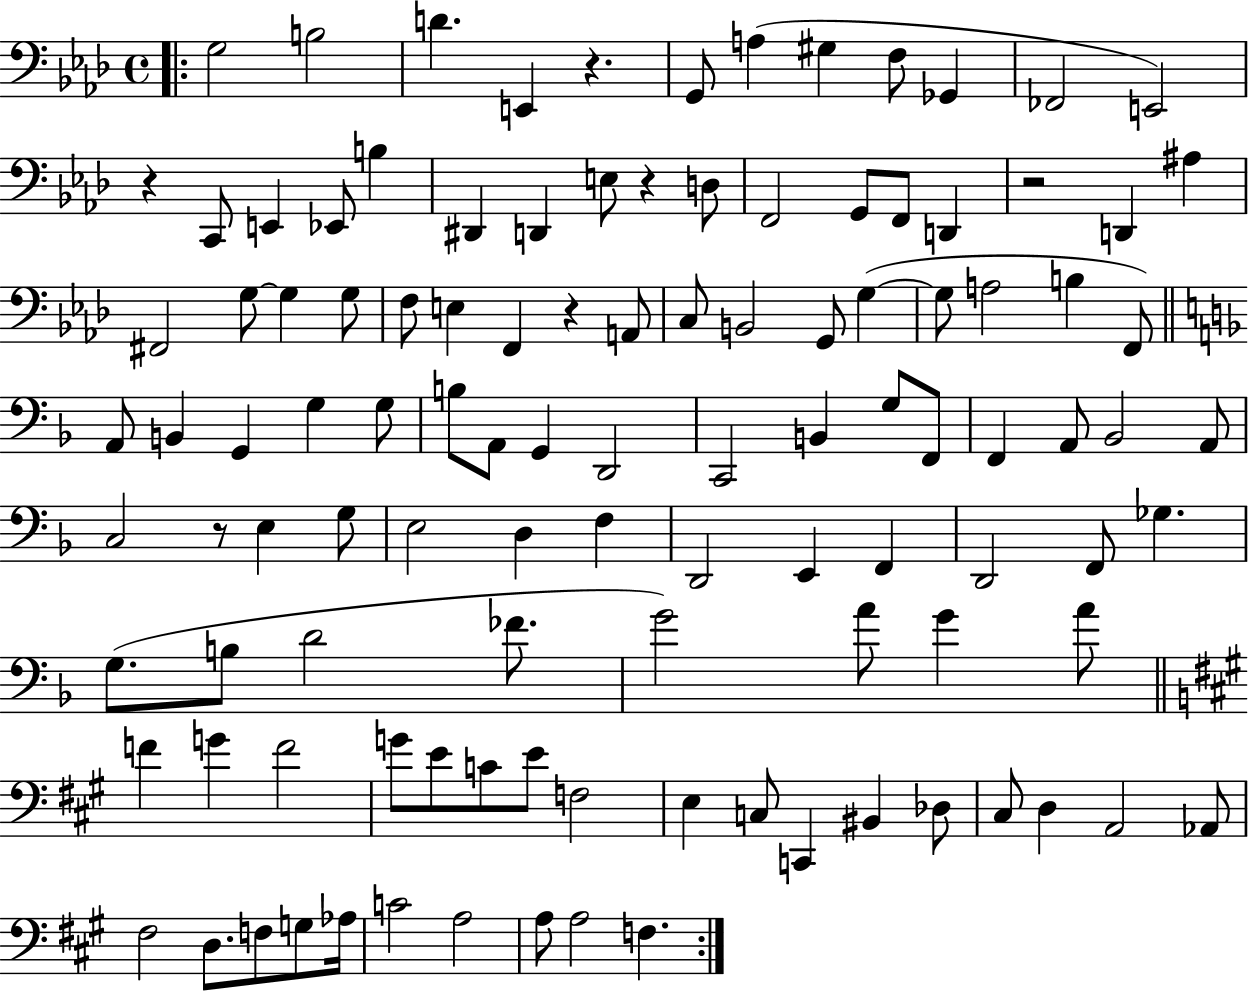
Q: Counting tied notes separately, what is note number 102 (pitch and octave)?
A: A3